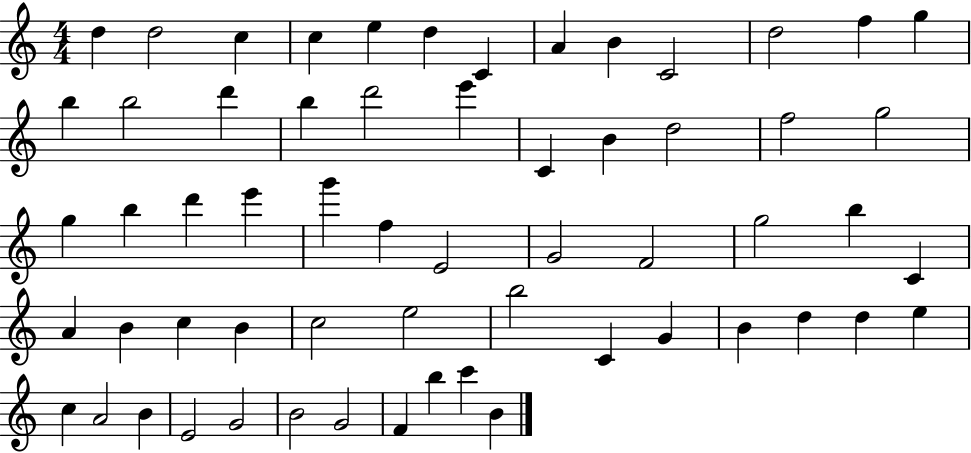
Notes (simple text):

D5/q D5/h C5/q C5/q E5/q D5/q C4/q A4/q B4/q C4/h D5/h F5/q G5/q B5/q B5/h D6/q B5/q D6/h E6/q C4/q B4/q D5/h F5/h G5/h G5/q B5/q D6/q E6/q G6/q F5/q E4/h G4/h F4/h G5/h B5/q C4/q A4/q B4/q C5/q B4/q C5/h E5/h B5/h C4/q G4/q B4/q D5/q D5/q E5/q C5/q A4/h B4/q E4/h G4/h B4/h G4/h F4/q B5/q C6/q B4/q